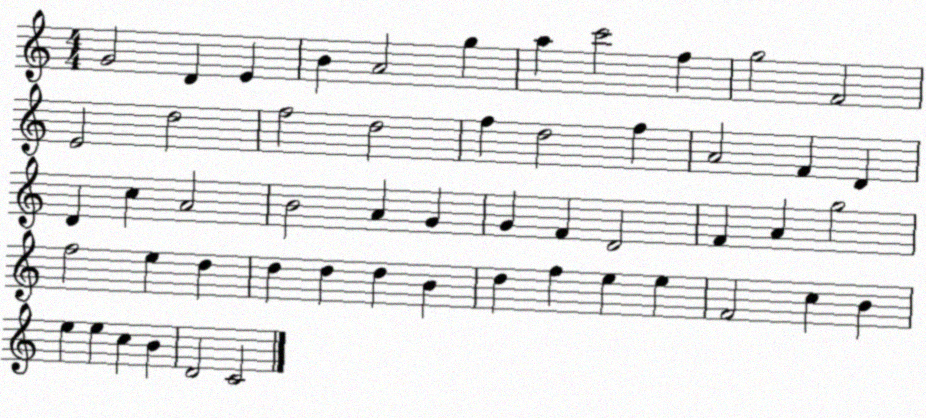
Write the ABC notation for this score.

X:1
T:
M:4/4
L:1/8
K:C
G4 D2 E2 | B2 A4 g2 | a2 c'4 f2 | g4 F4 |
E4 d4 | f4 d4 | f2 d4 f2 | A4 F2 D2 |
D2 c2 A4 | B4 A2 G2 | G2 F2 D4 | F2 A2 g4 |
f4 e2 d2 | d2 d2 d2 B2 | d2 f2 e2 e2 | F4 c2 B2 |
e2 e2 c2 B2 | D4 C4 |]